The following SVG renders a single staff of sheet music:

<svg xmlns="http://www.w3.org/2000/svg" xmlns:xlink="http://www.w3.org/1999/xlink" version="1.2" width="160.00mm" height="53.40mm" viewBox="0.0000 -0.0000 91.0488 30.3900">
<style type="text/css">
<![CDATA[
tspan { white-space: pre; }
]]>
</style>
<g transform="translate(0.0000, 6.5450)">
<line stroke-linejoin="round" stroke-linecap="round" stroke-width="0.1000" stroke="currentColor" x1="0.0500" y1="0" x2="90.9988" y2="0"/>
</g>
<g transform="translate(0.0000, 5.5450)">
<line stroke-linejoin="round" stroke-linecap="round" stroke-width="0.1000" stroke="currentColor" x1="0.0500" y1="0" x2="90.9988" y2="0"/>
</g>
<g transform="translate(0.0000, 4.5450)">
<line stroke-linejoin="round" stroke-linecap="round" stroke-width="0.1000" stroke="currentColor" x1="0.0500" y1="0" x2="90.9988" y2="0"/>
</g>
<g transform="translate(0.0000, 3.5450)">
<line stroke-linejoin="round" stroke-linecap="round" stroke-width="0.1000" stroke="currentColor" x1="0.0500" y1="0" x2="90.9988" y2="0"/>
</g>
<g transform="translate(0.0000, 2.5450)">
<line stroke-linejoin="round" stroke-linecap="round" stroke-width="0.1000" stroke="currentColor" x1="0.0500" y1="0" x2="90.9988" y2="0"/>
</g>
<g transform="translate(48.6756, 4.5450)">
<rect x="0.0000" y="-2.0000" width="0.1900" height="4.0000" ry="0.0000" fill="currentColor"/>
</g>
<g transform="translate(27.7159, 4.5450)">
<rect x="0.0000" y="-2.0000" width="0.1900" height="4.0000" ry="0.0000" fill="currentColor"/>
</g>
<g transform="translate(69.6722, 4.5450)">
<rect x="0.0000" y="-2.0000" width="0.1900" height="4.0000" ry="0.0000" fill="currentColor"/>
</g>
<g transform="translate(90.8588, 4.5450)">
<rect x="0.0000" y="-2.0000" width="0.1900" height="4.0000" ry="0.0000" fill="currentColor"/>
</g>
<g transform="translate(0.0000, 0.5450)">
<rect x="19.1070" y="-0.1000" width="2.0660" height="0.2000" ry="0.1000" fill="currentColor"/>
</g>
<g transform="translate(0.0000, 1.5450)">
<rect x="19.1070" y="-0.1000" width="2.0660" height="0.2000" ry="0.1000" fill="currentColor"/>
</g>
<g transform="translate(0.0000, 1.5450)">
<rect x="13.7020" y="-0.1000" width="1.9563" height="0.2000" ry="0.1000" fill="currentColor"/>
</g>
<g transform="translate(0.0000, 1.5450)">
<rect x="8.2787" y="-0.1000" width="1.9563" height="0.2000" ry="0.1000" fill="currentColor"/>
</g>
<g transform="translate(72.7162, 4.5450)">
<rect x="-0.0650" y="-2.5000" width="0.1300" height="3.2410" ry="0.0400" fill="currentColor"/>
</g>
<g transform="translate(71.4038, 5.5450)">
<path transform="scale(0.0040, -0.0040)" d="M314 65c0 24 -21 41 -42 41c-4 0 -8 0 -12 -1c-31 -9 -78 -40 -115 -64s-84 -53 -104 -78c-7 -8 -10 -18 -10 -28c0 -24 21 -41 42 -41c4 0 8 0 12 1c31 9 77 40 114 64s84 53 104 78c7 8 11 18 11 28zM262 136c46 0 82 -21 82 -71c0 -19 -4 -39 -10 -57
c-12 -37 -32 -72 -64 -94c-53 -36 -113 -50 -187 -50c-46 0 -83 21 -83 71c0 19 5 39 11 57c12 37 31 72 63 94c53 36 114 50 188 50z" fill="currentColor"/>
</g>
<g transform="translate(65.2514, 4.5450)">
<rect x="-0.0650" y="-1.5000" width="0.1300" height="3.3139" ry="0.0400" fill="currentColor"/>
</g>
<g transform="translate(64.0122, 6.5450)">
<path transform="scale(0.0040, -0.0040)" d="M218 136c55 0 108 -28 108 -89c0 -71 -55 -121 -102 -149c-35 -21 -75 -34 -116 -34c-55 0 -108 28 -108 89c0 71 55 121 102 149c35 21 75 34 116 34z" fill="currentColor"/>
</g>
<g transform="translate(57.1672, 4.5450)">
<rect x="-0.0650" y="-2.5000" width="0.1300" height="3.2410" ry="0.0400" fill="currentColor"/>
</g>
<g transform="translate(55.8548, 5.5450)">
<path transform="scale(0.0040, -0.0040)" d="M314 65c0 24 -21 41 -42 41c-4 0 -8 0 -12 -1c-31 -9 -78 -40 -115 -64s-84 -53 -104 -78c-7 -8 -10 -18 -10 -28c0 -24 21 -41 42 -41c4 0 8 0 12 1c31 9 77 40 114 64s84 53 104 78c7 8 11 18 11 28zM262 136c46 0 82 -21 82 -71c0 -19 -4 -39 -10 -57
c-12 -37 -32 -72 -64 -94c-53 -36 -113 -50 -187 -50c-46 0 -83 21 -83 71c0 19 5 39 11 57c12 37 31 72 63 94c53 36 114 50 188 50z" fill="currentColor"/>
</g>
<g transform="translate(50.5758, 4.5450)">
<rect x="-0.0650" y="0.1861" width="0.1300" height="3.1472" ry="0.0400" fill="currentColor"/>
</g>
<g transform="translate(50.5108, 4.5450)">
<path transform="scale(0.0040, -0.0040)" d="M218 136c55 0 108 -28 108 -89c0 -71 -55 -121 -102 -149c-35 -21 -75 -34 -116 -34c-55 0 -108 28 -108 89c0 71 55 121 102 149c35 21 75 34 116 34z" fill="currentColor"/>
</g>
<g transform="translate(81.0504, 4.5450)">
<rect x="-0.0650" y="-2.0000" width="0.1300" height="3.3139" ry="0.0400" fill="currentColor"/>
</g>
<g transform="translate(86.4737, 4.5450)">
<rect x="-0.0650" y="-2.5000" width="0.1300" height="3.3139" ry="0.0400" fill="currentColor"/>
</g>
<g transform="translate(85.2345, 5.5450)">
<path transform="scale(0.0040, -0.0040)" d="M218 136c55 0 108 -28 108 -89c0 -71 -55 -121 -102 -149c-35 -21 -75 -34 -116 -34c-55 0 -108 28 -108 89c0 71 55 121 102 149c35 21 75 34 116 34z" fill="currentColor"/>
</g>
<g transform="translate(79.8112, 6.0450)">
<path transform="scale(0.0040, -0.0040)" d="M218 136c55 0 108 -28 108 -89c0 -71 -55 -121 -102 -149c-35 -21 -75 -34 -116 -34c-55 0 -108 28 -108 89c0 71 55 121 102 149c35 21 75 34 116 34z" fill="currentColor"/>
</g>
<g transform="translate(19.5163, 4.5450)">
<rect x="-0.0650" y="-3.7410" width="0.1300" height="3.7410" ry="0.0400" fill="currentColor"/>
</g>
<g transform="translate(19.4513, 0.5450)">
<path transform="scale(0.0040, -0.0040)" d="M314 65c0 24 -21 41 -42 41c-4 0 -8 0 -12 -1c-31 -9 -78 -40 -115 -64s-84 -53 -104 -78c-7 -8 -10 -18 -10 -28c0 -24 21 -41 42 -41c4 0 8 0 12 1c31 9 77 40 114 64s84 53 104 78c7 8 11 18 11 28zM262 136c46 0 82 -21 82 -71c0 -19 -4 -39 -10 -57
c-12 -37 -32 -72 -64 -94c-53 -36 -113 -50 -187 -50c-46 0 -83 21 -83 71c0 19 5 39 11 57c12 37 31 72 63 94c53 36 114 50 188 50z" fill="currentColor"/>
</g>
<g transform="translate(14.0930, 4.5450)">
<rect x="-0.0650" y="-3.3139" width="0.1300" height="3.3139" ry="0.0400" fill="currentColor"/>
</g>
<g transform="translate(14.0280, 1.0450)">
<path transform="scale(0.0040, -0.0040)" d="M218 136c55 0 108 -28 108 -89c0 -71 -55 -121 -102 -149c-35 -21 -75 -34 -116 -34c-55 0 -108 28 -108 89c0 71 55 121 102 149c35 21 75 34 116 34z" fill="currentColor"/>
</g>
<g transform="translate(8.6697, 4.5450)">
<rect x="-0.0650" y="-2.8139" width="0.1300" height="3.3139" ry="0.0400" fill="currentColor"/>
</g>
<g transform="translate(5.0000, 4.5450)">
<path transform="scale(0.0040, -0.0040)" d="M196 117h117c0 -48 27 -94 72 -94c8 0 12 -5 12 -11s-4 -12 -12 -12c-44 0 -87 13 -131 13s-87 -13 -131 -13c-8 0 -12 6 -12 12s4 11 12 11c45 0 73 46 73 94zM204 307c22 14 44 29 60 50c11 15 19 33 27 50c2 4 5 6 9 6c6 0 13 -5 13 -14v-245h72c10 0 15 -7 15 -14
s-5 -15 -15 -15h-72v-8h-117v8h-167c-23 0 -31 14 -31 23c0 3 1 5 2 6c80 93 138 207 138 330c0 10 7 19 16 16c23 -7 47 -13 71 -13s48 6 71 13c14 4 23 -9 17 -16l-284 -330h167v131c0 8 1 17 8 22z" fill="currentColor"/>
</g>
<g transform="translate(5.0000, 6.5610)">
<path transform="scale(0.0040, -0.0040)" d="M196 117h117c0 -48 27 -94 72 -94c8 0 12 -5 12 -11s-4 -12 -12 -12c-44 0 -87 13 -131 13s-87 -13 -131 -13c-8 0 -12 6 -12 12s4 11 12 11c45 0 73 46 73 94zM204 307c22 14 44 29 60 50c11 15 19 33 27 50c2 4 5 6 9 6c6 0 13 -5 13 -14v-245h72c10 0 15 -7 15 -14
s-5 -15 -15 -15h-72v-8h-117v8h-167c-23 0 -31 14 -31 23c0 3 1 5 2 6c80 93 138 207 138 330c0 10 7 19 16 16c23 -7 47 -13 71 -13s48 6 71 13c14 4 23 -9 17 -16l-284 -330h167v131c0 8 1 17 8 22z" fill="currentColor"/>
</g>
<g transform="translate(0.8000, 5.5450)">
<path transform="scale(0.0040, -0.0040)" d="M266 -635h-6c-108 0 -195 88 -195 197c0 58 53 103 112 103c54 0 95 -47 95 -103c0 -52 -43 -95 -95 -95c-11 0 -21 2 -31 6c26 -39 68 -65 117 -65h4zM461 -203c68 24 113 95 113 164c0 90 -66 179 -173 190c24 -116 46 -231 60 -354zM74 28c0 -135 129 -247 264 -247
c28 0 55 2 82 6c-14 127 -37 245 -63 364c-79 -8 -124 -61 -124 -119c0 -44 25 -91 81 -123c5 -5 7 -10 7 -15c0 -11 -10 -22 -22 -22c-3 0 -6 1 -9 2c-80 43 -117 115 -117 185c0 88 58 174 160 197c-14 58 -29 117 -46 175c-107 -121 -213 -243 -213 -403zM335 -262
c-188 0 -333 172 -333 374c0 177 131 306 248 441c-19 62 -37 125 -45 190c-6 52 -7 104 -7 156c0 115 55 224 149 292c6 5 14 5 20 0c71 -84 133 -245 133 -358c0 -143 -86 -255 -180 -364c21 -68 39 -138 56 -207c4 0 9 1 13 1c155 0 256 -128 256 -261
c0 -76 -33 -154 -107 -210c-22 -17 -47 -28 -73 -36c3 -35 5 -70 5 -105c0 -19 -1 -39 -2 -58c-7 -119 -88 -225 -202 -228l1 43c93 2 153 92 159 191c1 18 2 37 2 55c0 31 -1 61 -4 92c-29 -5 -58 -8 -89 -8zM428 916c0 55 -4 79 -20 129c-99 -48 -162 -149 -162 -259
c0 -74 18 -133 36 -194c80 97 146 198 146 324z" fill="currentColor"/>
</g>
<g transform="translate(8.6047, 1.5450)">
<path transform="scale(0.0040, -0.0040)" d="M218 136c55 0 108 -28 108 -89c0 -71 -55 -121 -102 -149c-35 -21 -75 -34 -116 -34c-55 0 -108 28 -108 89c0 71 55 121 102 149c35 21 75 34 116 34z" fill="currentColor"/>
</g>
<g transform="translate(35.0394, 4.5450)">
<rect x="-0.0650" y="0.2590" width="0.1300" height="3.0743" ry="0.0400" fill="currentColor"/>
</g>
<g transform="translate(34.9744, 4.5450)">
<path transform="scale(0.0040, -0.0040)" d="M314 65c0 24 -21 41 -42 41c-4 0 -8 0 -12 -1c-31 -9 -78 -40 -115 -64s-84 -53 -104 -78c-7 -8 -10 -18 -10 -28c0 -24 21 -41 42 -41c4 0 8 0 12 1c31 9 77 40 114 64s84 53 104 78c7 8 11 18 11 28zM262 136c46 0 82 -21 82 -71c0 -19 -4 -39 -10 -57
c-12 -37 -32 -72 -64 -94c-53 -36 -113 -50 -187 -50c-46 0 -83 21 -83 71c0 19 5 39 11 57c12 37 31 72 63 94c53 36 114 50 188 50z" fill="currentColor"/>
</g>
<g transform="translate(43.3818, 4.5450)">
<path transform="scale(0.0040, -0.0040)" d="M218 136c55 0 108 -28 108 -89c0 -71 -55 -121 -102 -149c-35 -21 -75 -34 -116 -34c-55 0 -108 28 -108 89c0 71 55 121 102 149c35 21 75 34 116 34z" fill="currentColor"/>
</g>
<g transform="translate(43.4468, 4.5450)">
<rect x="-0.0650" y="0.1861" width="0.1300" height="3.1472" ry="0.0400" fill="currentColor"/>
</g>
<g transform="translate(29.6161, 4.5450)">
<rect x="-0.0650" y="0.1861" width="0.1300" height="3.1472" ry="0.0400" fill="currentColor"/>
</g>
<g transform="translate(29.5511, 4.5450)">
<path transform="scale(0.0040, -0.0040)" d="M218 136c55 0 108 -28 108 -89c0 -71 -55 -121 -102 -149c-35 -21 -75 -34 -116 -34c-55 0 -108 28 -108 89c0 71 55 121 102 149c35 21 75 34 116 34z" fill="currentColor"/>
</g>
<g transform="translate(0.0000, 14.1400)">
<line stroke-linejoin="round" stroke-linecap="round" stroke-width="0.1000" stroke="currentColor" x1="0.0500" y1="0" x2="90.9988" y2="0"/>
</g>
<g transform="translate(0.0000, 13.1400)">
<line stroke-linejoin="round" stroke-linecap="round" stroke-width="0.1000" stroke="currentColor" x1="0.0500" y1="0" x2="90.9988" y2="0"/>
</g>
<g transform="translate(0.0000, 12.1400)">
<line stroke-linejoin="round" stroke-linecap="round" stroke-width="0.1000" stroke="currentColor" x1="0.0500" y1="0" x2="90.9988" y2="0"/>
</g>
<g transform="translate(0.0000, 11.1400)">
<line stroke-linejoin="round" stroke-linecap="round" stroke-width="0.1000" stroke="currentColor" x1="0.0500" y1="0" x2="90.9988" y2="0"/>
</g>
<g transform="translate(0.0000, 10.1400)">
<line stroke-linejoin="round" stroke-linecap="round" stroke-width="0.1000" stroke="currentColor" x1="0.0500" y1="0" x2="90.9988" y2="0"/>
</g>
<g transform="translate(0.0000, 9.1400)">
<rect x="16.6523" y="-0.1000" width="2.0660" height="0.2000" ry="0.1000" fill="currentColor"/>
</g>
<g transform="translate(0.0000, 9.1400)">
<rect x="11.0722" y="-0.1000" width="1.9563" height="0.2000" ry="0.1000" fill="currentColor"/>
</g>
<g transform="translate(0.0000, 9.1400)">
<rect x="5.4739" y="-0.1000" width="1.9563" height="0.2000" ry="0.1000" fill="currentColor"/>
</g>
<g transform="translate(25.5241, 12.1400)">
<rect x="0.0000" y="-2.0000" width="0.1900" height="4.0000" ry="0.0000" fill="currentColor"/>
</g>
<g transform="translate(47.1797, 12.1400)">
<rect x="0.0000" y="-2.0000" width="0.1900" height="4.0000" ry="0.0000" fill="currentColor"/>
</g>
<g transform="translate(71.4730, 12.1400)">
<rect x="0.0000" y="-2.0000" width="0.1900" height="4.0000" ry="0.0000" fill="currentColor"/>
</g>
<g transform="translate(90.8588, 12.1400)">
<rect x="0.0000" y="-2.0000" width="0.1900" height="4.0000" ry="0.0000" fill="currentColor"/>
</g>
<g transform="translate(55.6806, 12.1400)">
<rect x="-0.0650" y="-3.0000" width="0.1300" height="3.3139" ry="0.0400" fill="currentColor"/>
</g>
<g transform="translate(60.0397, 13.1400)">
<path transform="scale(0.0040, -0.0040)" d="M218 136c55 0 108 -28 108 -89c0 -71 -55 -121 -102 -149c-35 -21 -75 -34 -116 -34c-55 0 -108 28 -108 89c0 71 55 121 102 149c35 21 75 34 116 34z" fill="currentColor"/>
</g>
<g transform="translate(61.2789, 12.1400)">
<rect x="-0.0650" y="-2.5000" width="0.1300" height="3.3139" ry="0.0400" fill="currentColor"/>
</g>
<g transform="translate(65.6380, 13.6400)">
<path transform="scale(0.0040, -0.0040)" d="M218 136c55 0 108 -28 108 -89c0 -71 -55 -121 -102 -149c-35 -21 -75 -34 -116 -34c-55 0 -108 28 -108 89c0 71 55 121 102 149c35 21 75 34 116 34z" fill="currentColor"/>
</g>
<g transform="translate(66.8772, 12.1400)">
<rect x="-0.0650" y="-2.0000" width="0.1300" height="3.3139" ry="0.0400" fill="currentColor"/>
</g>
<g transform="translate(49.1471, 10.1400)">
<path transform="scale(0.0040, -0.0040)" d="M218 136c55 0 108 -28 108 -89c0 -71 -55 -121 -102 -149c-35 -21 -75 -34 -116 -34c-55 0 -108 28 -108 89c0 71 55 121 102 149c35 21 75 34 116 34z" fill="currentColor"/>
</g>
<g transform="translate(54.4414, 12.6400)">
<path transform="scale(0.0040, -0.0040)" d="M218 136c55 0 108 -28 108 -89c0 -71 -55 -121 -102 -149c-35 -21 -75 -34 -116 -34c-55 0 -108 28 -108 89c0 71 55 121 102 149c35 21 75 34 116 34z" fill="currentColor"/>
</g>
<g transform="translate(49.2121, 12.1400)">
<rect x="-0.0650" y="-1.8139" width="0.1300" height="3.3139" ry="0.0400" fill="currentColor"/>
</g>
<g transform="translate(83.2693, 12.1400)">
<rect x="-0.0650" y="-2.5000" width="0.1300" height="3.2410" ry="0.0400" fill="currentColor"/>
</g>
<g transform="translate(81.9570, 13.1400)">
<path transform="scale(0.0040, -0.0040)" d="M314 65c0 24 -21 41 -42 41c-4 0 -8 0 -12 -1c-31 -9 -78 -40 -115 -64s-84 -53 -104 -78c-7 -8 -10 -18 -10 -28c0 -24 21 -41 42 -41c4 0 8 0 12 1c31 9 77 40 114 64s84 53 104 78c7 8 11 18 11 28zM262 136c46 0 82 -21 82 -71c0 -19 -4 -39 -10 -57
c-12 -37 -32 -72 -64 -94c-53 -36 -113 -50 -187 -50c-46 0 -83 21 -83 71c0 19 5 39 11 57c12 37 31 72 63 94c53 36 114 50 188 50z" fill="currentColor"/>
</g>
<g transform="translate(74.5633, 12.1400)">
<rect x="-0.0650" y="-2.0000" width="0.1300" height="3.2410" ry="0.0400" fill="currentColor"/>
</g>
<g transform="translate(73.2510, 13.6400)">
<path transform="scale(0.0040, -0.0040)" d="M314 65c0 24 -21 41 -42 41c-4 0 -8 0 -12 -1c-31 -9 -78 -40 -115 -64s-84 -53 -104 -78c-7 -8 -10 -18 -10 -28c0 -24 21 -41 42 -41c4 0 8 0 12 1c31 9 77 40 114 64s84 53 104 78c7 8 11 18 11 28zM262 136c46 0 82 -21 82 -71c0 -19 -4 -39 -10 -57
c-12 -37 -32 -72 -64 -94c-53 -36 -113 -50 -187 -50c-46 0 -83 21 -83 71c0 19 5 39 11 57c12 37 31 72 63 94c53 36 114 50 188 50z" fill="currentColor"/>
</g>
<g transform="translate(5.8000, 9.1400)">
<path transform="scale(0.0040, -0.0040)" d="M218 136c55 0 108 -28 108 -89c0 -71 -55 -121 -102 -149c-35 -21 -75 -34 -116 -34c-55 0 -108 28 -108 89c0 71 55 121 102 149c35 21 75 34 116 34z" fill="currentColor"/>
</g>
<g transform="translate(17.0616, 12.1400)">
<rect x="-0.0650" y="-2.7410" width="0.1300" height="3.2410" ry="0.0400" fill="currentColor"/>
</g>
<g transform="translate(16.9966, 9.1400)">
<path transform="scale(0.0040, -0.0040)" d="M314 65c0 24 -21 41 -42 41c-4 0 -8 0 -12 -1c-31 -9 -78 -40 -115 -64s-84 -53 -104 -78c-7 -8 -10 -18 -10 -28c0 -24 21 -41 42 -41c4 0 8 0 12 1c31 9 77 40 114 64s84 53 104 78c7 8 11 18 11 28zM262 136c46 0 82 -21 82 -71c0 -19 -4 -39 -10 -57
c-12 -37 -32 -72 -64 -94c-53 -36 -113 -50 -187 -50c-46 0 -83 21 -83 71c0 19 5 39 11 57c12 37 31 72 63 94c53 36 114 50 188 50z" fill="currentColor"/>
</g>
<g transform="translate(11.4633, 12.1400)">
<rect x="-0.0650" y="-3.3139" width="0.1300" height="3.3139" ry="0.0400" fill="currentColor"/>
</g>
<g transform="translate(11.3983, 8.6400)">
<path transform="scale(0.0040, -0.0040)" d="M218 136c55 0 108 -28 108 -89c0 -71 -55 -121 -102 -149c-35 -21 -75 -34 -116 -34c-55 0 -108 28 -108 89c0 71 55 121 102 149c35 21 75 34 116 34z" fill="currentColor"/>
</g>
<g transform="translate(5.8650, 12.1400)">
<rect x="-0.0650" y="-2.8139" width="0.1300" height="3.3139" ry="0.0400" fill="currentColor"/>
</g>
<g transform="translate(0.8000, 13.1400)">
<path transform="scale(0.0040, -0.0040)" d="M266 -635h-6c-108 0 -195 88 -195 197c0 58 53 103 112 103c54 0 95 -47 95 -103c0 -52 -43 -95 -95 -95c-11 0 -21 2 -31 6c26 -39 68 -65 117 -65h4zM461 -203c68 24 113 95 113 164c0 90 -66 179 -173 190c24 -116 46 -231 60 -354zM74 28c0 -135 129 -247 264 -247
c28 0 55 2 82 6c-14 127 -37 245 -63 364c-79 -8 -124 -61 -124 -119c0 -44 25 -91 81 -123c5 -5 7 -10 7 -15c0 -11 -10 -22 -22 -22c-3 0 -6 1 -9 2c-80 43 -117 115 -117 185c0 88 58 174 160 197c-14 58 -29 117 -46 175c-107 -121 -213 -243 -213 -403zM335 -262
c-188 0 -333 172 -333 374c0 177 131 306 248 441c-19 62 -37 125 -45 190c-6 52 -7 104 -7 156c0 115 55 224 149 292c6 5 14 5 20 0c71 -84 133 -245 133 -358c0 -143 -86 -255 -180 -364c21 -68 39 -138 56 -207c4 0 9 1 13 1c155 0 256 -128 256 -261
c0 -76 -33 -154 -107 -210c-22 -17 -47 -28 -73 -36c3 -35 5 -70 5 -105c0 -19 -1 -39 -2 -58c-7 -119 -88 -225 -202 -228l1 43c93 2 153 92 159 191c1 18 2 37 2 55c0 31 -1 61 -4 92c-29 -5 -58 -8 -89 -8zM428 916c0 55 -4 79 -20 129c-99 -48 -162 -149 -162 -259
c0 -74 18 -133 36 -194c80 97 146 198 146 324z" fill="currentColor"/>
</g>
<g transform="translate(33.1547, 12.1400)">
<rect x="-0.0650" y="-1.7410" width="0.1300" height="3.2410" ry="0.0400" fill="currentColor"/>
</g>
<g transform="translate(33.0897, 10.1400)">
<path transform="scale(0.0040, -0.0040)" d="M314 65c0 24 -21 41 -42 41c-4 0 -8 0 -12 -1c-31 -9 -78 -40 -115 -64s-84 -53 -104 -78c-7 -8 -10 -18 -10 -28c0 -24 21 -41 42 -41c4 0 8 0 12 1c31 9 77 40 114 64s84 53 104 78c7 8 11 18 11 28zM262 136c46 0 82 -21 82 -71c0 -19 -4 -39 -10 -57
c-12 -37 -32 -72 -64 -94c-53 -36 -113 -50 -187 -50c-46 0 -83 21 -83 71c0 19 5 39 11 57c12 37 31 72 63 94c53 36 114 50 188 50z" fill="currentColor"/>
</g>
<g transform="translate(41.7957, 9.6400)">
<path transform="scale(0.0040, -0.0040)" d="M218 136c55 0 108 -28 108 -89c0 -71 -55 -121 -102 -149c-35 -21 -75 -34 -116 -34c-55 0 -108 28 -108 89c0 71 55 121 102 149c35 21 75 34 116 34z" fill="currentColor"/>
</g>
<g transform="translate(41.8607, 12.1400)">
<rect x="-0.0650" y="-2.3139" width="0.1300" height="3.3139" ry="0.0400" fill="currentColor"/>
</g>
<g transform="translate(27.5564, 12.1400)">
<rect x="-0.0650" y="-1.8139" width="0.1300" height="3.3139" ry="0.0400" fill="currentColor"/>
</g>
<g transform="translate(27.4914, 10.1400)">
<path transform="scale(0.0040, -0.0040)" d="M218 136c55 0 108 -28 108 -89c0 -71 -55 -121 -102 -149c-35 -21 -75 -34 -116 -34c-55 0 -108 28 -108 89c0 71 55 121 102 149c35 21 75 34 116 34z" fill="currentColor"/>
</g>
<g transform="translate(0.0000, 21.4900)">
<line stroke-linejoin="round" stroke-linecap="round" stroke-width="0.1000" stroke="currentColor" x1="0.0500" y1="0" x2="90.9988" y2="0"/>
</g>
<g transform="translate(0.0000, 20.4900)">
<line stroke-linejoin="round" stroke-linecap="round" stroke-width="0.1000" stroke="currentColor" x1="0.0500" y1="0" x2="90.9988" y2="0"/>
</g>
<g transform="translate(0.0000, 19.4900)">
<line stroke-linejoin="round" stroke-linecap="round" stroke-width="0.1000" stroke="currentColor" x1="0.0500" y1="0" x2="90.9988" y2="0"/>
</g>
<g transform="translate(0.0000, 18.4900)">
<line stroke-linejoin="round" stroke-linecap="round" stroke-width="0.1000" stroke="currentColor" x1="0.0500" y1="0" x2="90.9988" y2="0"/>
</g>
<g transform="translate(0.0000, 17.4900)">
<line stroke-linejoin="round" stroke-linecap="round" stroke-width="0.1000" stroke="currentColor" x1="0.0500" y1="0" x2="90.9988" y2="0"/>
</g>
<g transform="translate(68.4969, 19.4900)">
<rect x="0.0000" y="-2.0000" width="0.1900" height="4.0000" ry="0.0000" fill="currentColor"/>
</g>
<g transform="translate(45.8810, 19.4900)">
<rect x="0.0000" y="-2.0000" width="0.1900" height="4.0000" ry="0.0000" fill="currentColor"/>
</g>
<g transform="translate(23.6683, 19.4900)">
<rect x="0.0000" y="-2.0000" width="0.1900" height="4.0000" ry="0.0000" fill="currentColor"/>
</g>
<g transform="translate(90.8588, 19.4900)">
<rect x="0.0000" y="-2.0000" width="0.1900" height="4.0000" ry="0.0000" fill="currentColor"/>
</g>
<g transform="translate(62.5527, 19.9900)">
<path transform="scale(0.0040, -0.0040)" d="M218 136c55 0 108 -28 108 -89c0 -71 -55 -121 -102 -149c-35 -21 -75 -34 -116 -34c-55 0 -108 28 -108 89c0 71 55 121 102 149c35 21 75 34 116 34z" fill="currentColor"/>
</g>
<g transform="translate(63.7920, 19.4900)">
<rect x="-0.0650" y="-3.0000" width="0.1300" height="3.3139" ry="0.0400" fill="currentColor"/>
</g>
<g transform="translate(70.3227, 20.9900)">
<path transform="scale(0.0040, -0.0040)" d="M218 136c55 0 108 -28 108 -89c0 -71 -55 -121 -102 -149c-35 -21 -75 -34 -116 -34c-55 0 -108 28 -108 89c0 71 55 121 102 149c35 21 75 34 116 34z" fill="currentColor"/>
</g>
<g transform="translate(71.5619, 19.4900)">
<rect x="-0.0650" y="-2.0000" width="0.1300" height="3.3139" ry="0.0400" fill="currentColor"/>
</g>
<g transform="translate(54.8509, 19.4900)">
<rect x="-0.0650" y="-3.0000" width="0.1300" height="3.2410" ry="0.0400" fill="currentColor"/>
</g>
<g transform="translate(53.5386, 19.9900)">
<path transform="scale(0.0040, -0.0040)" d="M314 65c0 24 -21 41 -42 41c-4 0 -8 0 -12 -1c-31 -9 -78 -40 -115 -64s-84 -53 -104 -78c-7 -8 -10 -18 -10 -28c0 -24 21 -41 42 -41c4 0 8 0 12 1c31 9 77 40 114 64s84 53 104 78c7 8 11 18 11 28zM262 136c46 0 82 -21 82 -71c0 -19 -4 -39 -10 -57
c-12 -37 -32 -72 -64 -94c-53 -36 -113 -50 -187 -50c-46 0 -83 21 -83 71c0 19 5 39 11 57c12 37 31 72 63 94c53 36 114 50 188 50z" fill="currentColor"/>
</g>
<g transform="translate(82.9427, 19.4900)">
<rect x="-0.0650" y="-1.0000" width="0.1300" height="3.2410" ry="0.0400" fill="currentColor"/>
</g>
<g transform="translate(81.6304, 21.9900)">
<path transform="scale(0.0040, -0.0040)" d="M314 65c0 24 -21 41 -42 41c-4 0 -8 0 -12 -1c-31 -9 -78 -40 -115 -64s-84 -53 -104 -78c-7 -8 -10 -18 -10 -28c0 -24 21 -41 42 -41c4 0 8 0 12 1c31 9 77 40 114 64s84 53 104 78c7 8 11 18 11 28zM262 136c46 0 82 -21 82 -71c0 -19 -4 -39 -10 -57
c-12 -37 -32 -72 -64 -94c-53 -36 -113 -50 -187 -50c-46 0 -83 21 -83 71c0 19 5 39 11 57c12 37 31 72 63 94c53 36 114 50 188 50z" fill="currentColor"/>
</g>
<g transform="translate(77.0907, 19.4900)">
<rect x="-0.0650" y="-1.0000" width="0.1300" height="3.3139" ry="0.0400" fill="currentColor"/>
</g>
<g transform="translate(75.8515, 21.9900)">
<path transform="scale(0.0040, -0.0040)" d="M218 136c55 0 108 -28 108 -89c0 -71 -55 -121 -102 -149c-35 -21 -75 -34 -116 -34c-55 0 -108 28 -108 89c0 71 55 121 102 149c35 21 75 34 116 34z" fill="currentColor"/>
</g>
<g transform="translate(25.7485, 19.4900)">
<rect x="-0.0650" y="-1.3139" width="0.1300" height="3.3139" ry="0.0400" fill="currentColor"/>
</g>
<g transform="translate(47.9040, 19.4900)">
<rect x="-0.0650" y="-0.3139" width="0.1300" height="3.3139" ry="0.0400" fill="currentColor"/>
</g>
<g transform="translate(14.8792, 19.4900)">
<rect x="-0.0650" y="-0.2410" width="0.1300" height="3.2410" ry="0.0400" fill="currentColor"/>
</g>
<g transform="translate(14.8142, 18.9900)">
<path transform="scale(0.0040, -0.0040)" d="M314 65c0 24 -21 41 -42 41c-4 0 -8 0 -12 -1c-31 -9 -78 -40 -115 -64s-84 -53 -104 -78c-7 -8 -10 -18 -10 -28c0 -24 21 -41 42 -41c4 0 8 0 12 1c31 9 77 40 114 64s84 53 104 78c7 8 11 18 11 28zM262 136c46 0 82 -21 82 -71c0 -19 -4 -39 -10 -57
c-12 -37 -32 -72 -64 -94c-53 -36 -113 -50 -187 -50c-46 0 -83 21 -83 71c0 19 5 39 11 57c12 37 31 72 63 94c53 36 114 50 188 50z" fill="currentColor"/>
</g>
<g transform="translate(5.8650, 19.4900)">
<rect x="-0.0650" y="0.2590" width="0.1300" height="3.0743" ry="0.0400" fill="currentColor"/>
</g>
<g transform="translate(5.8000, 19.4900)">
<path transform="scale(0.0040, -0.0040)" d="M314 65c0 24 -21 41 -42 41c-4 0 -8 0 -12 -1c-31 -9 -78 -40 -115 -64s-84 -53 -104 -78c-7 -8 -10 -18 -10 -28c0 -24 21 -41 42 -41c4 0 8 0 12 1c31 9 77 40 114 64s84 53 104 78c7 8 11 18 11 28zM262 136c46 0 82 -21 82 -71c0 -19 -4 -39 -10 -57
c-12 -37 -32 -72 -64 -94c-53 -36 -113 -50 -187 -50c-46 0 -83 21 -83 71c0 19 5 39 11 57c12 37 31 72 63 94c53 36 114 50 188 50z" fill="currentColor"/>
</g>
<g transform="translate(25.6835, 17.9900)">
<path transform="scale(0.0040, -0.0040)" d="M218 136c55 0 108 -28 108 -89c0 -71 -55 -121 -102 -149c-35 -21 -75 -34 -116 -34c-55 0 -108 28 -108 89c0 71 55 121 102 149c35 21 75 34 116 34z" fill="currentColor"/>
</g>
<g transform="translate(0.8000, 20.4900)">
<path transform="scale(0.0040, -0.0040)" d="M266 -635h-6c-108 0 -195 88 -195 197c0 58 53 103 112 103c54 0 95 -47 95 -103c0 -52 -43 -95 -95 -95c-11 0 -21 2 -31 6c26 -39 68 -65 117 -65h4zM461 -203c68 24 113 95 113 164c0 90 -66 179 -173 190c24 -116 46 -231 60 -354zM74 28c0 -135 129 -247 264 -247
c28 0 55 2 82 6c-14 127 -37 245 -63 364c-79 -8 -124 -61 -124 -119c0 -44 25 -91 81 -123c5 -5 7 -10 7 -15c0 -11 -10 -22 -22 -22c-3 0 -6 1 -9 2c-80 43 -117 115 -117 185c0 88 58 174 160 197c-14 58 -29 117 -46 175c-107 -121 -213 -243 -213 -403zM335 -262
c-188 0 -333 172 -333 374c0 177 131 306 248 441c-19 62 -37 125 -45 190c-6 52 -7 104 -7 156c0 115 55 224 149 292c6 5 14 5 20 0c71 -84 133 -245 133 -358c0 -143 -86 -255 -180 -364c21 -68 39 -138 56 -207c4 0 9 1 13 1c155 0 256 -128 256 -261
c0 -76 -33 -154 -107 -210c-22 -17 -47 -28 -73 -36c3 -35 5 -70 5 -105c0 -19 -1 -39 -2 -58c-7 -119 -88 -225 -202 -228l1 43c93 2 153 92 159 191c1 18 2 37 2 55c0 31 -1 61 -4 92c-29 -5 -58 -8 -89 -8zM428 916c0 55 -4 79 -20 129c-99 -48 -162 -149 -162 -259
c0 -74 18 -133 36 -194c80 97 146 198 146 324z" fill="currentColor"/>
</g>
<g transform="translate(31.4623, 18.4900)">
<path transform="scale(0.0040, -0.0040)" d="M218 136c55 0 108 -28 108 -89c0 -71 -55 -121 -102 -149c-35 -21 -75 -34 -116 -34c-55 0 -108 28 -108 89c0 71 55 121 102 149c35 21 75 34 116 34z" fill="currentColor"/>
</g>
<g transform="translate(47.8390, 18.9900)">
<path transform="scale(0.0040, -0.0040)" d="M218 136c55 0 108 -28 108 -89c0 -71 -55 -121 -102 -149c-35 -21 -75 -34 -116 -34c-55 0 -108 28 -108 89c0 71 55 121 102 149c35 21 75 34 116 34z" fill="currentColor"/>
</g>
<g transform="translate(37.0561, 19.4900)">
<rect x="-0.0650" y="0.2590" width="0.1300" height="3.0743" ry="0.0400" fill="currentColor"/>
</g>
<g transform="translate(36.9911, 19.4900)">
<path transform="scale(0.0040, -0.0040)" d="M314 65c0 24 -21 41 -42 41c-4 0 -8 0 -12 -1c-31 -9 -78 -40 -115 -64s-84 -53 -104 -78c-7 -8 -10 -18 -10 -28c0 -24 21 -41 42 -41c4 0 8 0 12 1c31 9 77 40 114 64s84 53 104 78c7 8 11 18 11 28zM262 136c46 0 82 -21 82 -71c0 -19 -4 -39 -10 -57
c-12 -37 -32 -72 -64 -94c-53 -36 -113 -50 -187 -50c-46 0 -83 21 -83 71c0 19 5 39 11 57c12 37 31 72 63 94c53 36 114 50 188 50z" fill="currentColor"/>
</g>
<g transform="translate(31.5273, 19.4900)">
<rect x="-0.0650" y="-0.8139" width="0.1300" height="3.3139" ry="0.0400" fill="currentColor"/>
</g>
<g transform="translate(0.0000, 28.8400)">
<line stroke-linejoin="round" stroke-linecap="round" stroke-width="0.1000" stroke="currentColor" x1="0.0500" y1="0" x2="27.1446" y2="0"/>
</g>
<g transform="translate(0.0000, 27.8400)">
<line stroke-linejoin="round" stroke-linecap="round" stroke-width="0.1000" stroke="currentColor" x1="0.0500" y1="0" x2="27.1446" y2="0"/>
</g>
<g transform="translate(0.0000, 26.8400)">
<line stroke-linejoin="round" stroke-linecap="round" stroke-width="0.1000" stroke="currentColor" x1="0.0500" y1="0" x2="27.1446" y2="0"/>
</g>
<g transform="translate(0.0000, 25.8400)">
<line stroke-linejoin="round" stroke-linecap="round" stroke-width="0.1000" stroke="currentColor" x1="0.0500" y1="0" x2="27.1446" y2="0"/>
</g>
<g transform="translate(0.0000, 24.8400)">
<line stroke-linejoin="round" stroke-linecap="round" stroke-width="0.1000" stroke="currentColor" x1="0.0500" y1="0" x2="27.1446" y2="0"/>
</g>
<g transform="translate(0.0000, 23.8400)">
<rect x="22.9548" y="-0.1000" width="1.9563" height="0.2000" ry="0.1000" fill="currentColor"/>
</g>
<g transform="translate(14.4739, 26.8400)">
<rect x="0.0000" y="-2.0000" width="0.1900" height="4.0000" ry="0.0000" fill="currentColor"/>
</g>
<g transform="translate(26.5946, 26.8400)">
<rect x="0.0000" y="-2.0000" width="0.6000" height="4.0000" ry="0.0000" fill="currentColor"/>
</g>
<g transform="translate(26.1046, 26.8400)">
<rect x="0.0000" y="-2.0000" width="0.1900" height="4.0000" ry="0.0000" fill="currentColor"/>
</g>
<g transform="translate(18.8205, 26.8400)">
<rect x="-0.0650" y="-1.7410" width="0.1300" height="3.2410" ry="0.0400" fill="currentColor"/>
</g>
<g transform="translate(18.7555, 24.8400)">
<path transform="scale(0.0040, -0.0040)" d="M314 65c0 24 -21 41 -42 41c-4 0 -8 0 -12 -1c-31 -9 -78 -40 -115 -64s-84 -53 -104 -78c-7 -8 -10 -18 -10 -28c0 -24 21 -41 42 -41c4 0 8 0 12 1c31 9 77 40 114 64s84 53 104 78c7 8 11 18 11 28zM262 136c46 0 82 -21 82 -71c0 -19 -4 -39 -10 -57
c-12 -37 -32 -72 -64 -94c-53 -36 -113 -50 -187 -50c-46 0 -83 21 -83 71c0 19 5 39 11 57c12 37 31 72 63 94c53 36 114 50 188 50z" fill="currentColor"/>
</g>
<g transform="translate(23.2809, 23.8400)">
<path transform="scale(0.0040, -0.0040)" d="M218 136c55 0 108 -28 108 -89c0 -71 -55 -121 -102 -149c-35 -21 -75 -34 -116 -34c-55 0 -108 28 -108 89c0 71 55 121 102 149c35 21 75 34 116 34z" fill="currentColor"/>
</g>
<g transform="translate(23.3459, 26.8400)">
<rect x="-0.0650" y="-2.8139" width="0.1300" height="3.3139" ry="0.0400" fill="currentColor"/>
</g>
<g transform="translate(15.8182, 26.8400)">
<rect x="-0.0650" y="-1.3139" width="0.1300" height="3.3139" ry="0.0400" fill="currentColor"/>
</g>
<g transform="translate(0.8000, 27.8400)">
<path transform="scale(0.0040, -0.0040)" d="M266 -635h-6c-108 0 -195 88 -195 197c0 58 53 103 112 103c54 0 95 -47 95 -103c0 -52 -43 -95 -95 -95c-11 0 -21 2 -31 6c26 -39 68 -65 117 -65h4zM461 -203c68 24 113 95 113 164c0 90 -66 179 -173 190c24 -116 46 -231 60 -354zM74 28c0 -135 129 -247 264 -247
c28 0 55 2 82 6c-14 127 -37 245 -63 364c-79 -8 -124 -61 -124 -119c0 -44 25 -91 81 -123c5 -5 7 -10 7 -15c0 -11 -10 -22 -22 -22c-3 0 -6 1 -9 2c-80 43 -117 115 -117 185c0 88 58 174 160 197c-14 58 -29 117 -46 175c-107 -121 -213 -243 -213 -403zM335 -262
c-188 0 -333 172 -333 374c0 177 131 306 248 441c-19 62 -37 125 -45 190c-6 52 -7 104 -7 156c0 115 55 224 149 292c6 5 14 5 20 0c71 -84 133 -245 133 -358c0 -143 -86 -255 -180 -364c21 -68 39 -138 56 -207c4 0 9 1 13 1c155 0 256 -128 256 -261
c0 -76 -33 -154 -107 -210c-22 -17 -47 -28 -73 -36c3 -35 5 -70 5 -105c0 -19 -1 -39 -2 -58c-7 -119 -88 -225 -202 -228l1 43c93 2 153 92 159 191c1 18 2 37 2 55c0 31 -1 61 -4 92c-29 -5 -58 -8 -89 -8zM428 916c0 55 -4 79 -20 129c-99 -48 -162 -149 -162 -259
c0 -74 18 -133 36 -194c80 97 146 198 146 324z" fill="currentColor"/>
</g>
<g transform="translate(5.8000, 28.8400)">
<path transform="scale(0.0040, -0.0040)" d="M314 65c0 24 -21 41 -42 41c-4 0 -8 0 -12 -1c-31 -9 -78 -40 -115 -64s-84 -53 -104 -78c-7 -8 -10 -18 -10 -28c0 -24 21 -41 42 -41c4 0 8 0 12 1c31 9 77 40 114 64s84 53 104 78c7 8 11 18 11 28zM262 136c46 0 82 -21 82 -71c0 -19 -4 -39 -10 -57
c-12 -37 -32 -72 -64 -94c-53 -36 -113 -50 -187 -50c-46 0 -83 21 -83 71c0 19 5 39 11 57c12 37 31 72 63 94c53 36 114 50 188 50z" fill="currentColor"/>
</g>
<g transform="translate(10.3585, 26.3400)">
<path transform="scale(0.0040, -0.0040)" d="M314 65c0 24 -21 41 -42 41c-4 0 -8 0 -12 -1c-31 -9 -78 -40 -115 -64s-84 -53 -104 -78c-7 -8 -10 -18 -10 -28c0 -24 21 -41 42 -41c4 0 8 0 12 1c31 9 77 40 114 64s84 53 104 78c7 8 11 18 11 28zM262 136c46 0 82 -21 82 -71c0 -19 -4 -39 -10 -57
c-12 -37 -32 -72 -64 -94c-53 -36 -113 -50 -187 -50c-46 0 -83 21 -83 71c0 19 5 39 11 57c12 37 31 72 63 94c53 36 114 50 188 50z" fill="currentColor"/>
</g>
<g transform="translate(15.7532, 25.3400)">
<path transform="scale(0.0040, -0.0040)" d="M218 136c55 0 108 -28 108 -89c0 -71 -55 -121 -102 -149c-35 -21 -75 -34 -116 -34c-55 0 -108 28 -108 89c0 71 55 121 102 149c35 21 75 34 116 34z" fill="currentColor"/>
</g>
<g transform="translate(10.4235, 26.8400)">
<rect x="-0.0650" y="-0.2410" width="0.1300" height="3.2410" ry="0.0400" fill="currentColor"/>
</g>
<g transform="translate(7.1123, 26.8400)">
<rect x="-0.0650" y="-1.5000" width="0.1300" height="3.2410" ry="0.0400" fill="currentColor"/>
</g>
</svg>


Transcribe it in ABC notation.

X:1
T:
M:4/4
L:1/8
K:C
a2 b2 c'4 | B2 B4 B2 | B2 G4 E2 | G4 F2 G2 |
a2 b2 a4 | f2 f4 g2 | f2 A2 G2 F2 | F4 G4 |
B4 c4 | e2 d2 B4 | c2 A4 A2 | F2 D2 D4 |
E4 c4 | e2 f4 a2 |]